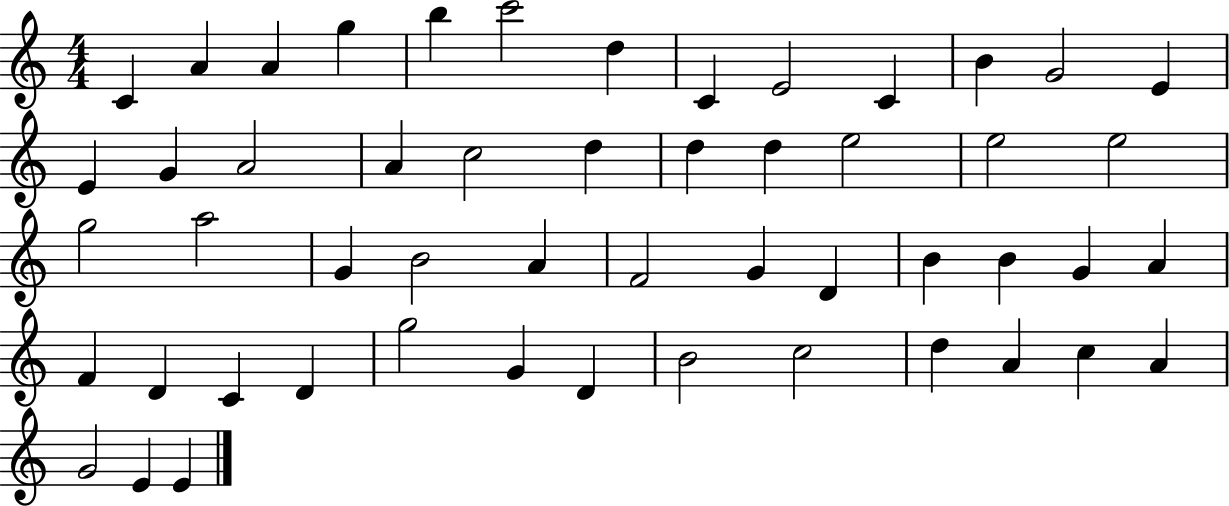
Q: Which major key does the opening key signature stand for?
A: C major